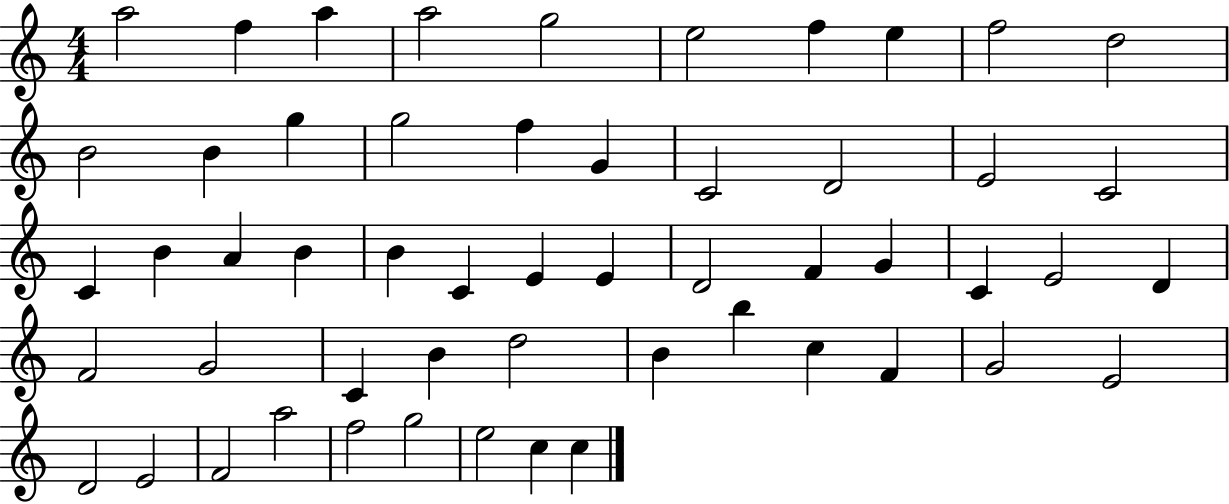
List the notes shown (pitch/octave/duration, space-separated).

A5/h F5/q A5/q A5/h G5/h E5/h F5/q E5/q F5/h D5/h B4/h B4/q G5/q G5/h F5/q G4/q C4/h D4/h E4/h C4/h C4/q B4/q A4/q B4/q B4/q C4/q E4/q E4/q D4/h F4/q G4/q C4/q E4/h D4/q F4/h G4/h C4/q B4/q D5/h B4/q B5/q C5/q F4/q G4/h E4/h D4/h E4/h F4/h A5/h F5/h G5/h E5/h C5/q C5/q